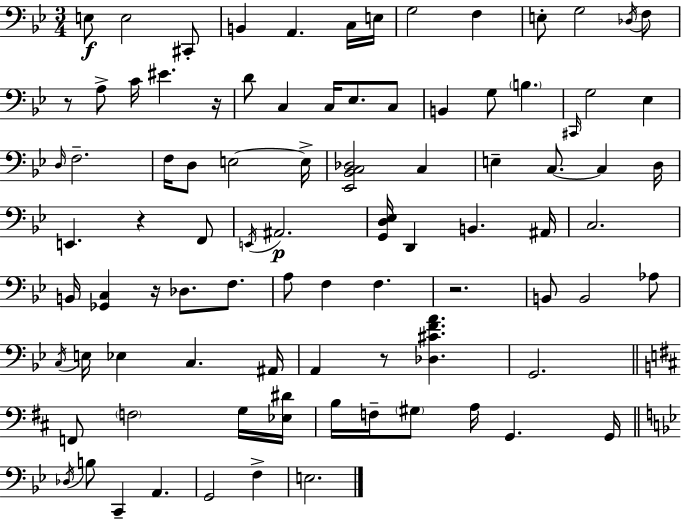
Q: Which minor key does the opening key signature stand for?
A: G minor